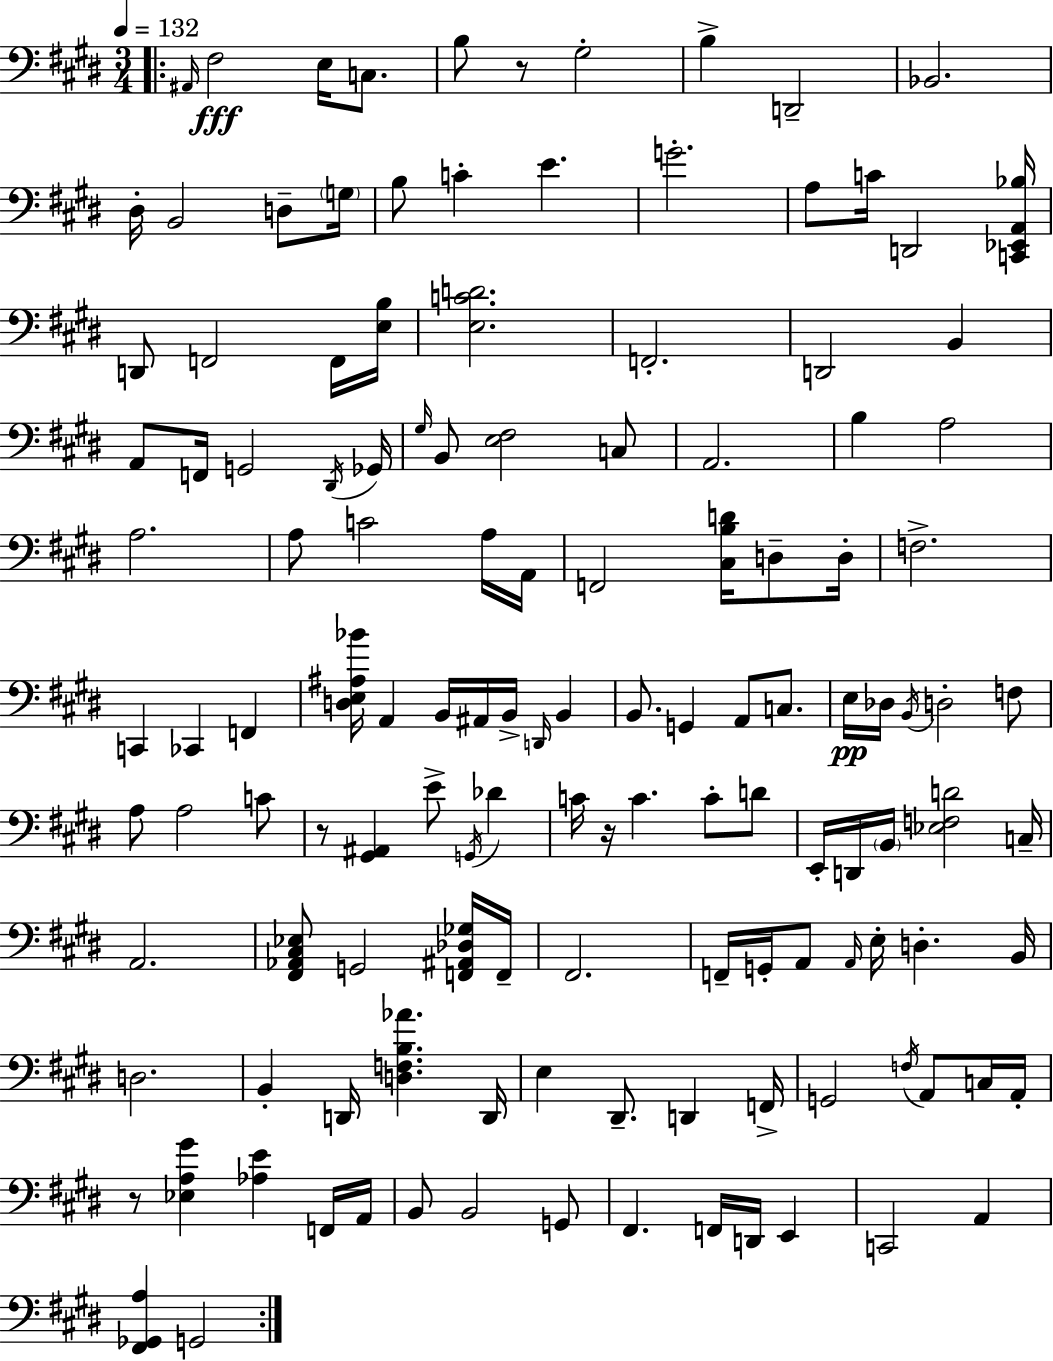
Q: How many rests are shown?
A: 4